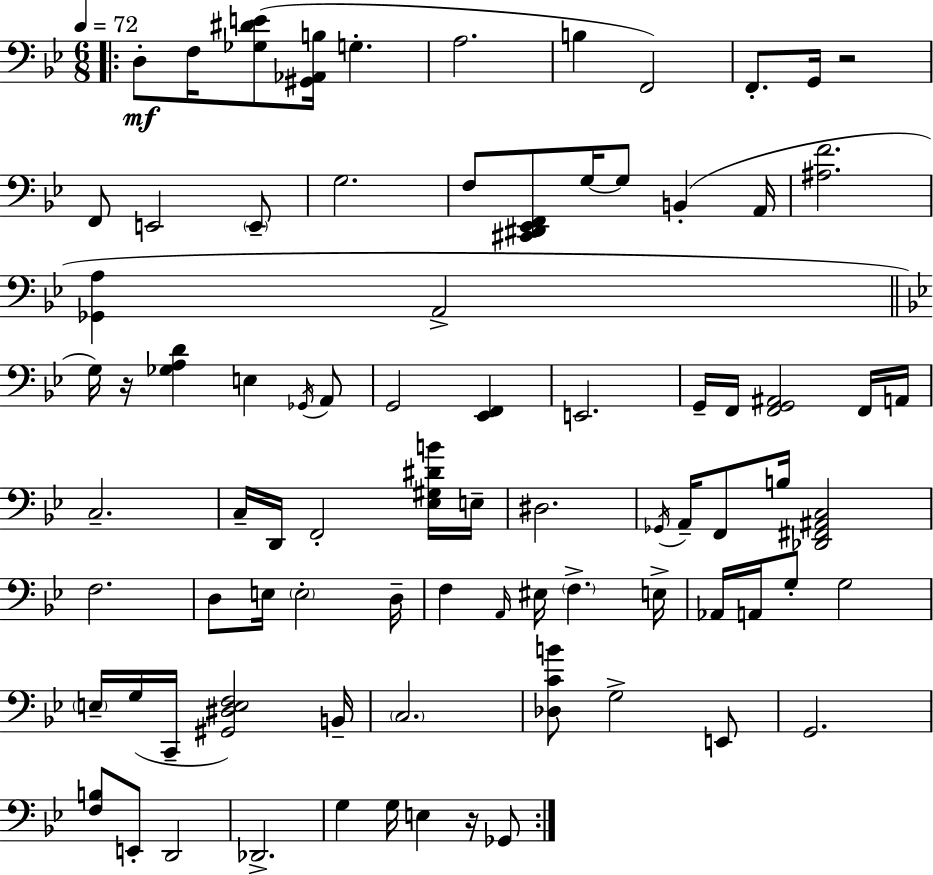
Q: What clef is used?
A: bass